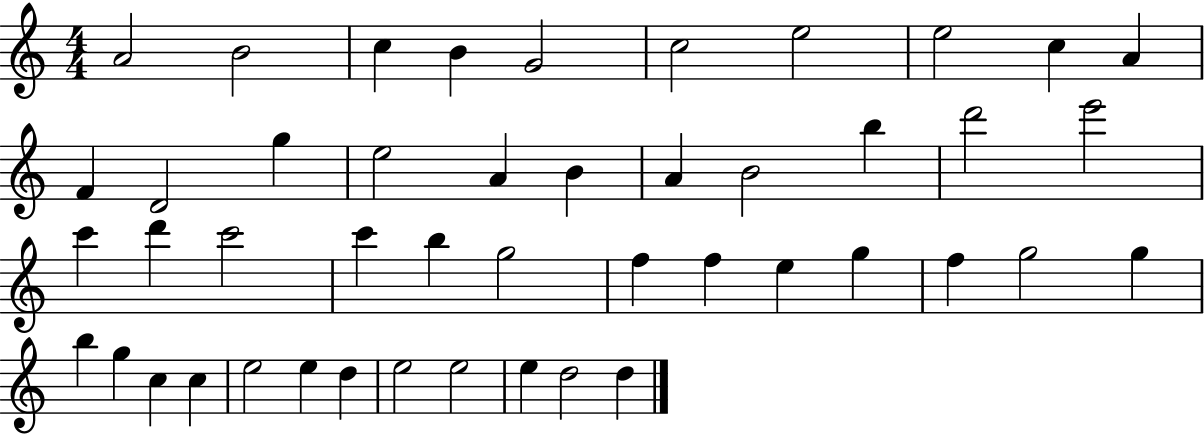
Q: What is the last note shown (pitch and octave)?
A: D5